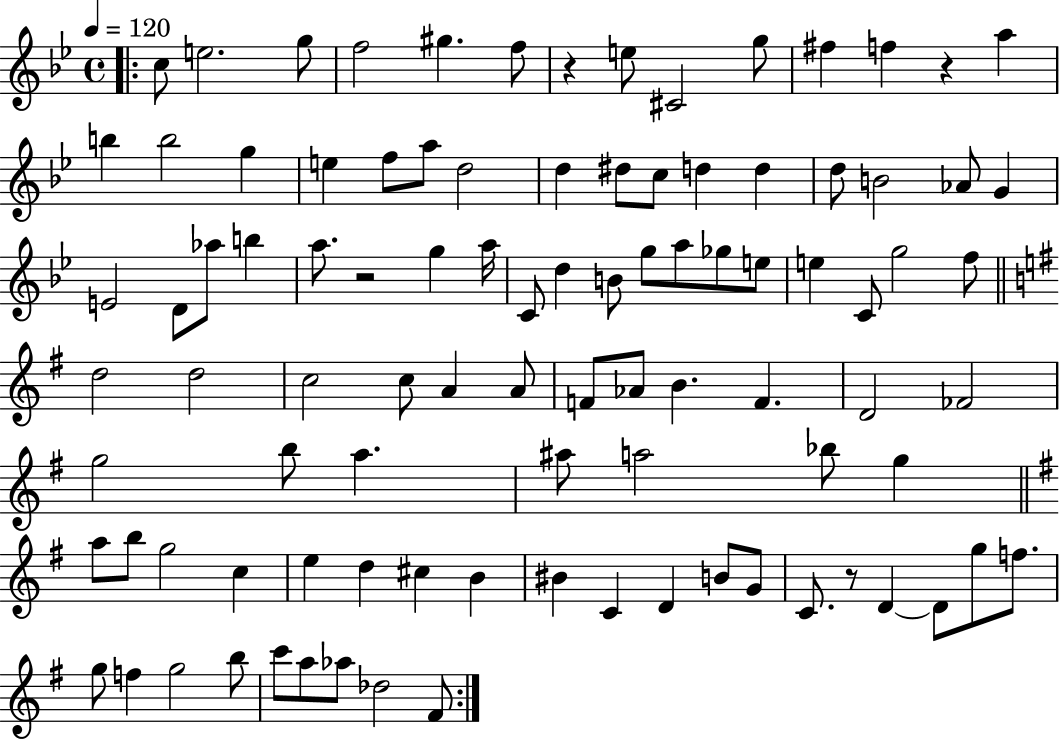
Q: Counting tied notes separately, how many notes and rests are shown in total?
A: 96